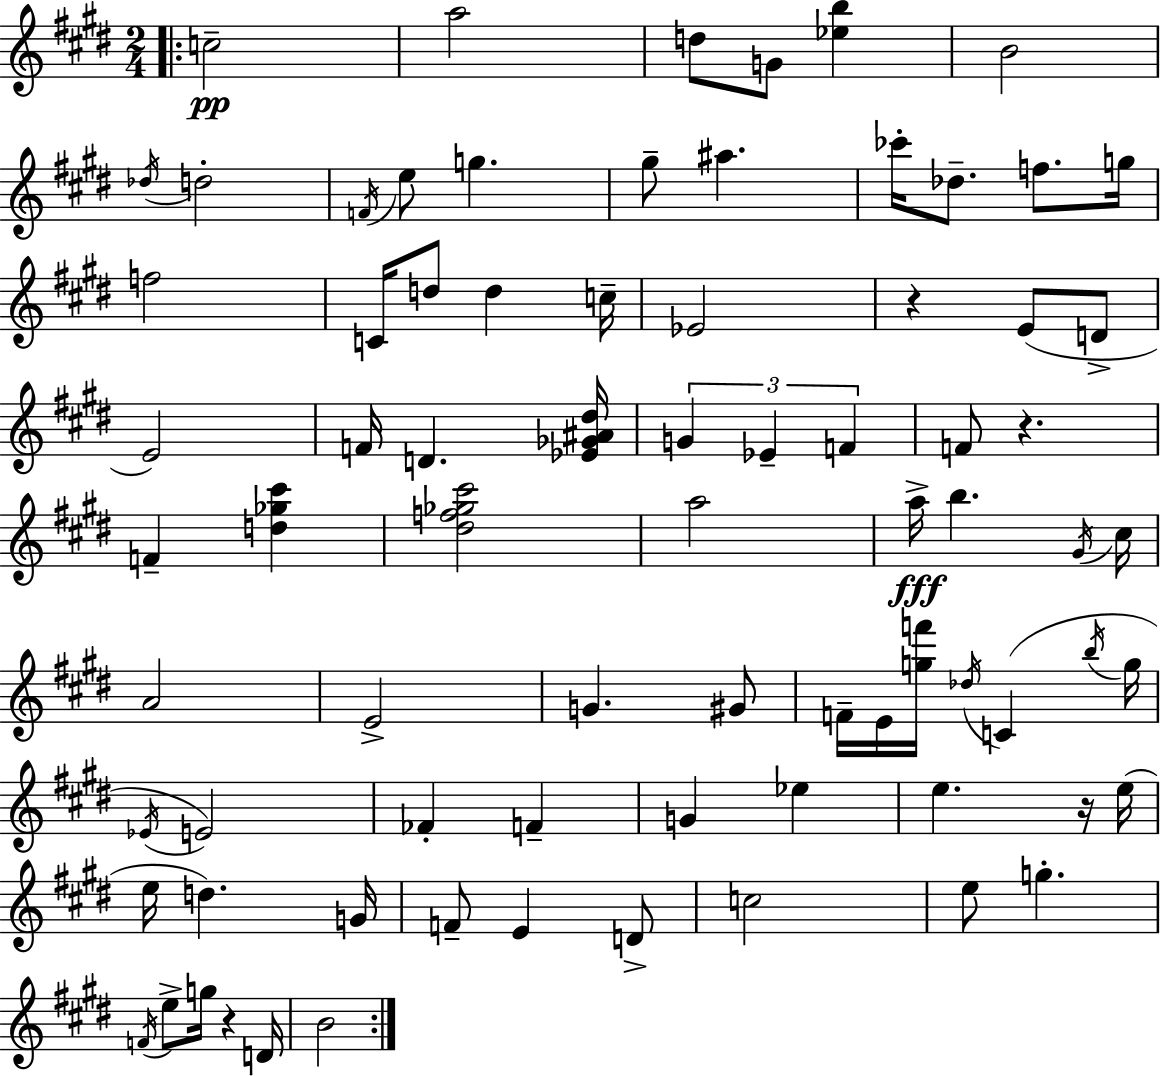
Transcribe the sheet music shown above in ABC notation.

X:1
T:
M:2/4
L:1/8
K:E
|: !pp!!tenuto!=c4 | a4 | =d =G [_eb]2 | B4 |
{/_d/2} .=d4 | {/=F/2} e =g3 | !tenuto!g ^a3 | ._c'/2 !tenuto!_d3/2 =f3/2 =g/2 |
=f4 | =C/2 =d =d2 !tenuto!=c/2 | _E4 | z2 (E !accent!=D |
E4) | =F/2 =D3 [_E_G^A^d]/2 | (3=G2 !tenuto!_E2 =F2 | =F z3 |
!tenuto!=F2 [=d_gc']2 | [d=f_gc']4 | a4 | !fff!!accent!a/2 b3 {/G/2} c/2 |
A4 | !accent!E4 | =G3 ^G | !tenuto!=F/2 E/2 [=g=f']/2 {/_d/2} (=C2 {/b/2} =g/2 |
{/_E/2} =E4) | ._F2 !tenuto!=F2 | =G2 _e2 | e3 z/2 (e/2 |
e/2 =d3) =G/2 | !tenuto!=F E2 !accent!=D | =c4 | e .=g3 |
{/=F/2} !accent!e =g/2 z2 =D/2 | B4 :|